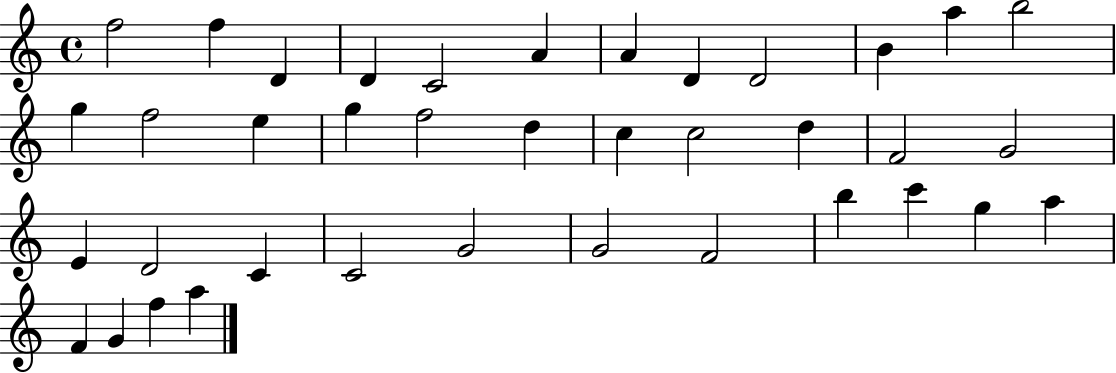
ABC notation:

X:1
T:
M:C
L:1/8
K:C
f4 f2 D2 | D2 C4 A2 | A2 D2 D4 | B2 a2 b4 |
g2 f4 e2 | g2 f4 d2 | c2 c4 d2 | F4 G4 |
E2 D4 C2 | C4 G4 | G4 F4 | b2 c'2 g2 a2 |
F2 G2 f2 a2 |]